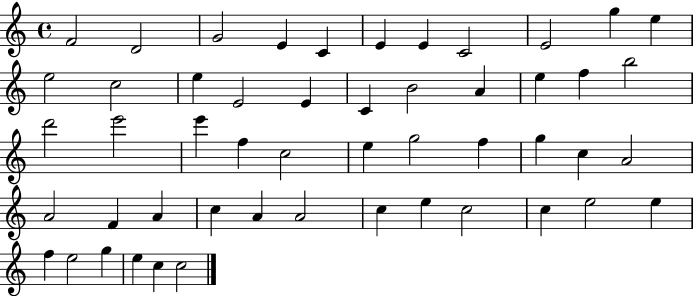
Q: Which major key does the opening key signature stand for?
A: C major